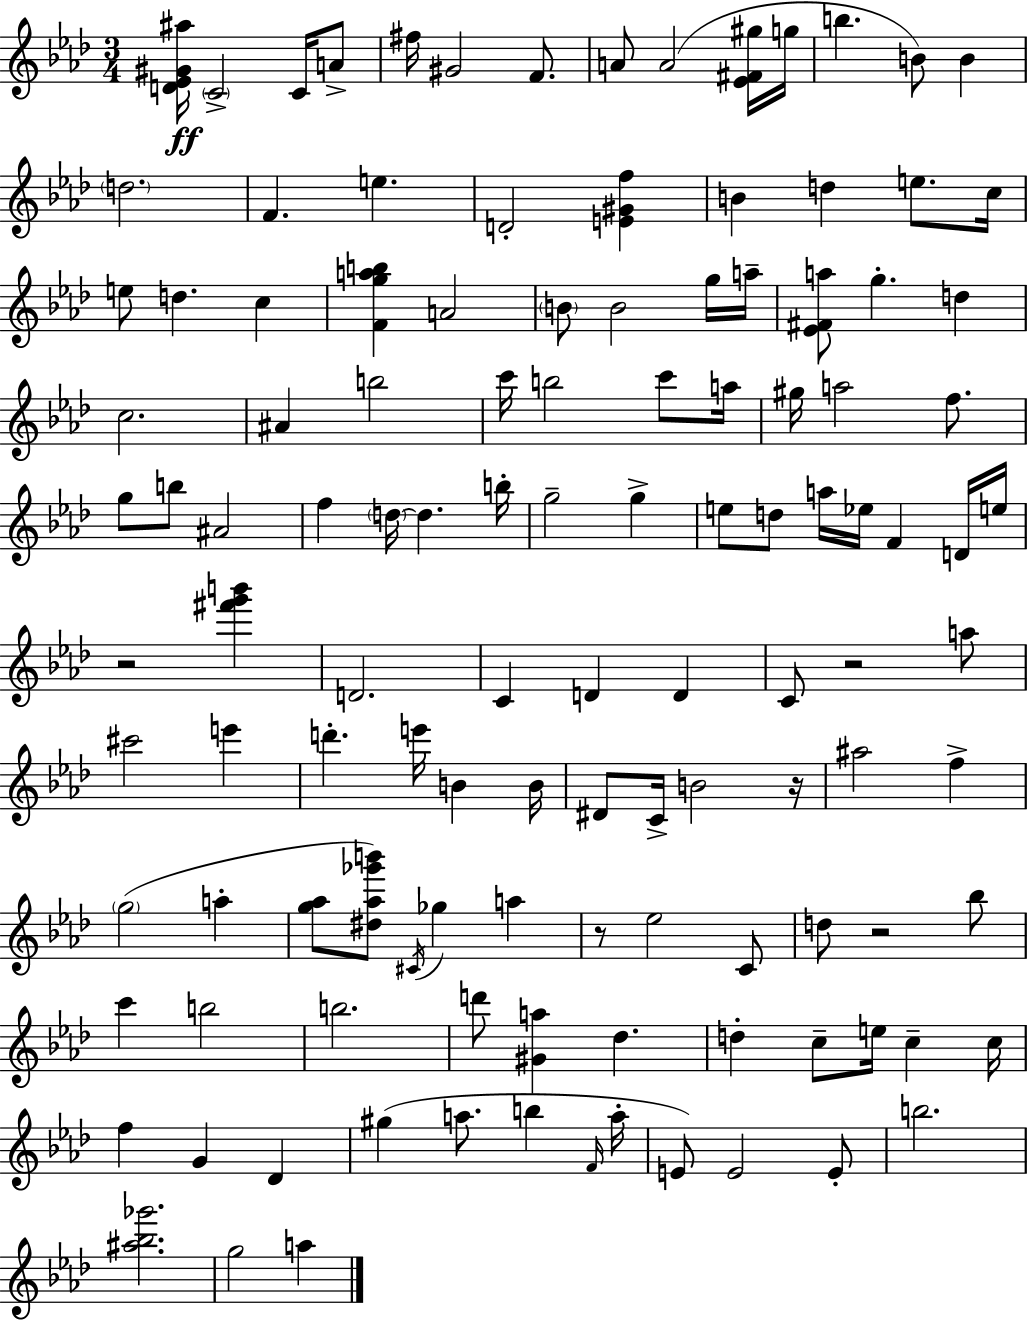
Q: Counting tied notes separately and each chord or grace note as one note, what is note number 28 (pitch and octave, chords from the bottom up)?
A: A4